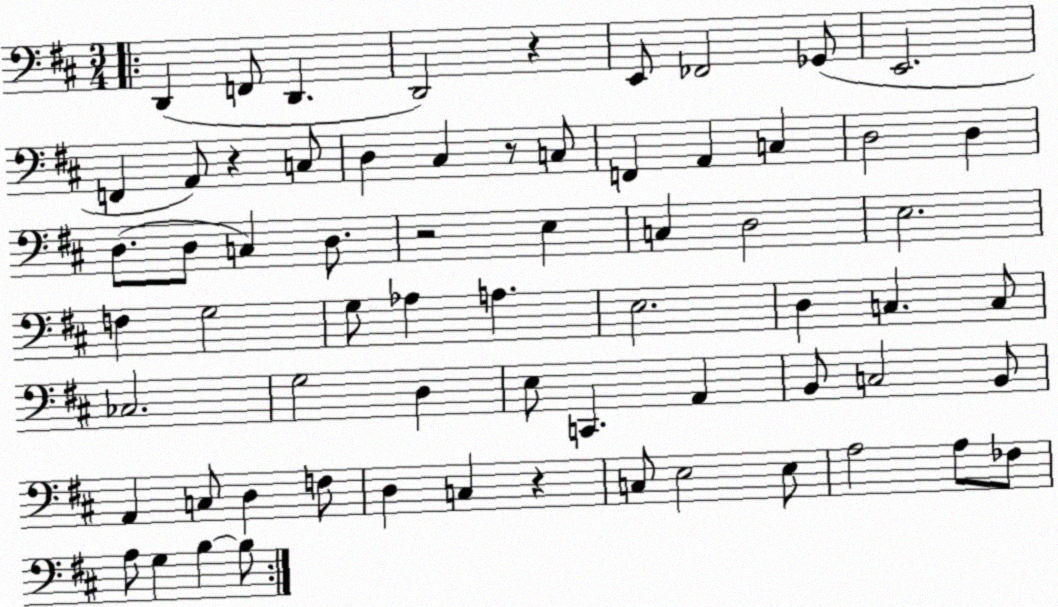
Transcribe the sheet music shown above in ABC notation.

X:1
T:
M:3/4
L:1/8
K:D clef=bass
|: (D,,2 =F,, D,,3 | D,,4) z2 | E,, _F,,4 (_G,, | E,,6 |
=F,,2 A,,) z2 =C, | D,2 C,2 z =C, | =F,,2 A,,2 =C,2 | D,4 D,2 |
(D,3/2 D, =C,2) D,3/2 | z4 E,2 | =C,2 D,4 | E,6 |
=F,2 G,4 | G, _A,2 =A,3 | E,6 | D,2 =C,3 =C, |
_C,6 | G,4 D,2 | E, =C,,3 A,,2 | B,, =C,4 B,, |
A,,2 =C, D,2 =F, | D,2 =C,2 z2 | =C, E,4 E, | A,4 A, _F, |
A, G,2 B,2- B, :|